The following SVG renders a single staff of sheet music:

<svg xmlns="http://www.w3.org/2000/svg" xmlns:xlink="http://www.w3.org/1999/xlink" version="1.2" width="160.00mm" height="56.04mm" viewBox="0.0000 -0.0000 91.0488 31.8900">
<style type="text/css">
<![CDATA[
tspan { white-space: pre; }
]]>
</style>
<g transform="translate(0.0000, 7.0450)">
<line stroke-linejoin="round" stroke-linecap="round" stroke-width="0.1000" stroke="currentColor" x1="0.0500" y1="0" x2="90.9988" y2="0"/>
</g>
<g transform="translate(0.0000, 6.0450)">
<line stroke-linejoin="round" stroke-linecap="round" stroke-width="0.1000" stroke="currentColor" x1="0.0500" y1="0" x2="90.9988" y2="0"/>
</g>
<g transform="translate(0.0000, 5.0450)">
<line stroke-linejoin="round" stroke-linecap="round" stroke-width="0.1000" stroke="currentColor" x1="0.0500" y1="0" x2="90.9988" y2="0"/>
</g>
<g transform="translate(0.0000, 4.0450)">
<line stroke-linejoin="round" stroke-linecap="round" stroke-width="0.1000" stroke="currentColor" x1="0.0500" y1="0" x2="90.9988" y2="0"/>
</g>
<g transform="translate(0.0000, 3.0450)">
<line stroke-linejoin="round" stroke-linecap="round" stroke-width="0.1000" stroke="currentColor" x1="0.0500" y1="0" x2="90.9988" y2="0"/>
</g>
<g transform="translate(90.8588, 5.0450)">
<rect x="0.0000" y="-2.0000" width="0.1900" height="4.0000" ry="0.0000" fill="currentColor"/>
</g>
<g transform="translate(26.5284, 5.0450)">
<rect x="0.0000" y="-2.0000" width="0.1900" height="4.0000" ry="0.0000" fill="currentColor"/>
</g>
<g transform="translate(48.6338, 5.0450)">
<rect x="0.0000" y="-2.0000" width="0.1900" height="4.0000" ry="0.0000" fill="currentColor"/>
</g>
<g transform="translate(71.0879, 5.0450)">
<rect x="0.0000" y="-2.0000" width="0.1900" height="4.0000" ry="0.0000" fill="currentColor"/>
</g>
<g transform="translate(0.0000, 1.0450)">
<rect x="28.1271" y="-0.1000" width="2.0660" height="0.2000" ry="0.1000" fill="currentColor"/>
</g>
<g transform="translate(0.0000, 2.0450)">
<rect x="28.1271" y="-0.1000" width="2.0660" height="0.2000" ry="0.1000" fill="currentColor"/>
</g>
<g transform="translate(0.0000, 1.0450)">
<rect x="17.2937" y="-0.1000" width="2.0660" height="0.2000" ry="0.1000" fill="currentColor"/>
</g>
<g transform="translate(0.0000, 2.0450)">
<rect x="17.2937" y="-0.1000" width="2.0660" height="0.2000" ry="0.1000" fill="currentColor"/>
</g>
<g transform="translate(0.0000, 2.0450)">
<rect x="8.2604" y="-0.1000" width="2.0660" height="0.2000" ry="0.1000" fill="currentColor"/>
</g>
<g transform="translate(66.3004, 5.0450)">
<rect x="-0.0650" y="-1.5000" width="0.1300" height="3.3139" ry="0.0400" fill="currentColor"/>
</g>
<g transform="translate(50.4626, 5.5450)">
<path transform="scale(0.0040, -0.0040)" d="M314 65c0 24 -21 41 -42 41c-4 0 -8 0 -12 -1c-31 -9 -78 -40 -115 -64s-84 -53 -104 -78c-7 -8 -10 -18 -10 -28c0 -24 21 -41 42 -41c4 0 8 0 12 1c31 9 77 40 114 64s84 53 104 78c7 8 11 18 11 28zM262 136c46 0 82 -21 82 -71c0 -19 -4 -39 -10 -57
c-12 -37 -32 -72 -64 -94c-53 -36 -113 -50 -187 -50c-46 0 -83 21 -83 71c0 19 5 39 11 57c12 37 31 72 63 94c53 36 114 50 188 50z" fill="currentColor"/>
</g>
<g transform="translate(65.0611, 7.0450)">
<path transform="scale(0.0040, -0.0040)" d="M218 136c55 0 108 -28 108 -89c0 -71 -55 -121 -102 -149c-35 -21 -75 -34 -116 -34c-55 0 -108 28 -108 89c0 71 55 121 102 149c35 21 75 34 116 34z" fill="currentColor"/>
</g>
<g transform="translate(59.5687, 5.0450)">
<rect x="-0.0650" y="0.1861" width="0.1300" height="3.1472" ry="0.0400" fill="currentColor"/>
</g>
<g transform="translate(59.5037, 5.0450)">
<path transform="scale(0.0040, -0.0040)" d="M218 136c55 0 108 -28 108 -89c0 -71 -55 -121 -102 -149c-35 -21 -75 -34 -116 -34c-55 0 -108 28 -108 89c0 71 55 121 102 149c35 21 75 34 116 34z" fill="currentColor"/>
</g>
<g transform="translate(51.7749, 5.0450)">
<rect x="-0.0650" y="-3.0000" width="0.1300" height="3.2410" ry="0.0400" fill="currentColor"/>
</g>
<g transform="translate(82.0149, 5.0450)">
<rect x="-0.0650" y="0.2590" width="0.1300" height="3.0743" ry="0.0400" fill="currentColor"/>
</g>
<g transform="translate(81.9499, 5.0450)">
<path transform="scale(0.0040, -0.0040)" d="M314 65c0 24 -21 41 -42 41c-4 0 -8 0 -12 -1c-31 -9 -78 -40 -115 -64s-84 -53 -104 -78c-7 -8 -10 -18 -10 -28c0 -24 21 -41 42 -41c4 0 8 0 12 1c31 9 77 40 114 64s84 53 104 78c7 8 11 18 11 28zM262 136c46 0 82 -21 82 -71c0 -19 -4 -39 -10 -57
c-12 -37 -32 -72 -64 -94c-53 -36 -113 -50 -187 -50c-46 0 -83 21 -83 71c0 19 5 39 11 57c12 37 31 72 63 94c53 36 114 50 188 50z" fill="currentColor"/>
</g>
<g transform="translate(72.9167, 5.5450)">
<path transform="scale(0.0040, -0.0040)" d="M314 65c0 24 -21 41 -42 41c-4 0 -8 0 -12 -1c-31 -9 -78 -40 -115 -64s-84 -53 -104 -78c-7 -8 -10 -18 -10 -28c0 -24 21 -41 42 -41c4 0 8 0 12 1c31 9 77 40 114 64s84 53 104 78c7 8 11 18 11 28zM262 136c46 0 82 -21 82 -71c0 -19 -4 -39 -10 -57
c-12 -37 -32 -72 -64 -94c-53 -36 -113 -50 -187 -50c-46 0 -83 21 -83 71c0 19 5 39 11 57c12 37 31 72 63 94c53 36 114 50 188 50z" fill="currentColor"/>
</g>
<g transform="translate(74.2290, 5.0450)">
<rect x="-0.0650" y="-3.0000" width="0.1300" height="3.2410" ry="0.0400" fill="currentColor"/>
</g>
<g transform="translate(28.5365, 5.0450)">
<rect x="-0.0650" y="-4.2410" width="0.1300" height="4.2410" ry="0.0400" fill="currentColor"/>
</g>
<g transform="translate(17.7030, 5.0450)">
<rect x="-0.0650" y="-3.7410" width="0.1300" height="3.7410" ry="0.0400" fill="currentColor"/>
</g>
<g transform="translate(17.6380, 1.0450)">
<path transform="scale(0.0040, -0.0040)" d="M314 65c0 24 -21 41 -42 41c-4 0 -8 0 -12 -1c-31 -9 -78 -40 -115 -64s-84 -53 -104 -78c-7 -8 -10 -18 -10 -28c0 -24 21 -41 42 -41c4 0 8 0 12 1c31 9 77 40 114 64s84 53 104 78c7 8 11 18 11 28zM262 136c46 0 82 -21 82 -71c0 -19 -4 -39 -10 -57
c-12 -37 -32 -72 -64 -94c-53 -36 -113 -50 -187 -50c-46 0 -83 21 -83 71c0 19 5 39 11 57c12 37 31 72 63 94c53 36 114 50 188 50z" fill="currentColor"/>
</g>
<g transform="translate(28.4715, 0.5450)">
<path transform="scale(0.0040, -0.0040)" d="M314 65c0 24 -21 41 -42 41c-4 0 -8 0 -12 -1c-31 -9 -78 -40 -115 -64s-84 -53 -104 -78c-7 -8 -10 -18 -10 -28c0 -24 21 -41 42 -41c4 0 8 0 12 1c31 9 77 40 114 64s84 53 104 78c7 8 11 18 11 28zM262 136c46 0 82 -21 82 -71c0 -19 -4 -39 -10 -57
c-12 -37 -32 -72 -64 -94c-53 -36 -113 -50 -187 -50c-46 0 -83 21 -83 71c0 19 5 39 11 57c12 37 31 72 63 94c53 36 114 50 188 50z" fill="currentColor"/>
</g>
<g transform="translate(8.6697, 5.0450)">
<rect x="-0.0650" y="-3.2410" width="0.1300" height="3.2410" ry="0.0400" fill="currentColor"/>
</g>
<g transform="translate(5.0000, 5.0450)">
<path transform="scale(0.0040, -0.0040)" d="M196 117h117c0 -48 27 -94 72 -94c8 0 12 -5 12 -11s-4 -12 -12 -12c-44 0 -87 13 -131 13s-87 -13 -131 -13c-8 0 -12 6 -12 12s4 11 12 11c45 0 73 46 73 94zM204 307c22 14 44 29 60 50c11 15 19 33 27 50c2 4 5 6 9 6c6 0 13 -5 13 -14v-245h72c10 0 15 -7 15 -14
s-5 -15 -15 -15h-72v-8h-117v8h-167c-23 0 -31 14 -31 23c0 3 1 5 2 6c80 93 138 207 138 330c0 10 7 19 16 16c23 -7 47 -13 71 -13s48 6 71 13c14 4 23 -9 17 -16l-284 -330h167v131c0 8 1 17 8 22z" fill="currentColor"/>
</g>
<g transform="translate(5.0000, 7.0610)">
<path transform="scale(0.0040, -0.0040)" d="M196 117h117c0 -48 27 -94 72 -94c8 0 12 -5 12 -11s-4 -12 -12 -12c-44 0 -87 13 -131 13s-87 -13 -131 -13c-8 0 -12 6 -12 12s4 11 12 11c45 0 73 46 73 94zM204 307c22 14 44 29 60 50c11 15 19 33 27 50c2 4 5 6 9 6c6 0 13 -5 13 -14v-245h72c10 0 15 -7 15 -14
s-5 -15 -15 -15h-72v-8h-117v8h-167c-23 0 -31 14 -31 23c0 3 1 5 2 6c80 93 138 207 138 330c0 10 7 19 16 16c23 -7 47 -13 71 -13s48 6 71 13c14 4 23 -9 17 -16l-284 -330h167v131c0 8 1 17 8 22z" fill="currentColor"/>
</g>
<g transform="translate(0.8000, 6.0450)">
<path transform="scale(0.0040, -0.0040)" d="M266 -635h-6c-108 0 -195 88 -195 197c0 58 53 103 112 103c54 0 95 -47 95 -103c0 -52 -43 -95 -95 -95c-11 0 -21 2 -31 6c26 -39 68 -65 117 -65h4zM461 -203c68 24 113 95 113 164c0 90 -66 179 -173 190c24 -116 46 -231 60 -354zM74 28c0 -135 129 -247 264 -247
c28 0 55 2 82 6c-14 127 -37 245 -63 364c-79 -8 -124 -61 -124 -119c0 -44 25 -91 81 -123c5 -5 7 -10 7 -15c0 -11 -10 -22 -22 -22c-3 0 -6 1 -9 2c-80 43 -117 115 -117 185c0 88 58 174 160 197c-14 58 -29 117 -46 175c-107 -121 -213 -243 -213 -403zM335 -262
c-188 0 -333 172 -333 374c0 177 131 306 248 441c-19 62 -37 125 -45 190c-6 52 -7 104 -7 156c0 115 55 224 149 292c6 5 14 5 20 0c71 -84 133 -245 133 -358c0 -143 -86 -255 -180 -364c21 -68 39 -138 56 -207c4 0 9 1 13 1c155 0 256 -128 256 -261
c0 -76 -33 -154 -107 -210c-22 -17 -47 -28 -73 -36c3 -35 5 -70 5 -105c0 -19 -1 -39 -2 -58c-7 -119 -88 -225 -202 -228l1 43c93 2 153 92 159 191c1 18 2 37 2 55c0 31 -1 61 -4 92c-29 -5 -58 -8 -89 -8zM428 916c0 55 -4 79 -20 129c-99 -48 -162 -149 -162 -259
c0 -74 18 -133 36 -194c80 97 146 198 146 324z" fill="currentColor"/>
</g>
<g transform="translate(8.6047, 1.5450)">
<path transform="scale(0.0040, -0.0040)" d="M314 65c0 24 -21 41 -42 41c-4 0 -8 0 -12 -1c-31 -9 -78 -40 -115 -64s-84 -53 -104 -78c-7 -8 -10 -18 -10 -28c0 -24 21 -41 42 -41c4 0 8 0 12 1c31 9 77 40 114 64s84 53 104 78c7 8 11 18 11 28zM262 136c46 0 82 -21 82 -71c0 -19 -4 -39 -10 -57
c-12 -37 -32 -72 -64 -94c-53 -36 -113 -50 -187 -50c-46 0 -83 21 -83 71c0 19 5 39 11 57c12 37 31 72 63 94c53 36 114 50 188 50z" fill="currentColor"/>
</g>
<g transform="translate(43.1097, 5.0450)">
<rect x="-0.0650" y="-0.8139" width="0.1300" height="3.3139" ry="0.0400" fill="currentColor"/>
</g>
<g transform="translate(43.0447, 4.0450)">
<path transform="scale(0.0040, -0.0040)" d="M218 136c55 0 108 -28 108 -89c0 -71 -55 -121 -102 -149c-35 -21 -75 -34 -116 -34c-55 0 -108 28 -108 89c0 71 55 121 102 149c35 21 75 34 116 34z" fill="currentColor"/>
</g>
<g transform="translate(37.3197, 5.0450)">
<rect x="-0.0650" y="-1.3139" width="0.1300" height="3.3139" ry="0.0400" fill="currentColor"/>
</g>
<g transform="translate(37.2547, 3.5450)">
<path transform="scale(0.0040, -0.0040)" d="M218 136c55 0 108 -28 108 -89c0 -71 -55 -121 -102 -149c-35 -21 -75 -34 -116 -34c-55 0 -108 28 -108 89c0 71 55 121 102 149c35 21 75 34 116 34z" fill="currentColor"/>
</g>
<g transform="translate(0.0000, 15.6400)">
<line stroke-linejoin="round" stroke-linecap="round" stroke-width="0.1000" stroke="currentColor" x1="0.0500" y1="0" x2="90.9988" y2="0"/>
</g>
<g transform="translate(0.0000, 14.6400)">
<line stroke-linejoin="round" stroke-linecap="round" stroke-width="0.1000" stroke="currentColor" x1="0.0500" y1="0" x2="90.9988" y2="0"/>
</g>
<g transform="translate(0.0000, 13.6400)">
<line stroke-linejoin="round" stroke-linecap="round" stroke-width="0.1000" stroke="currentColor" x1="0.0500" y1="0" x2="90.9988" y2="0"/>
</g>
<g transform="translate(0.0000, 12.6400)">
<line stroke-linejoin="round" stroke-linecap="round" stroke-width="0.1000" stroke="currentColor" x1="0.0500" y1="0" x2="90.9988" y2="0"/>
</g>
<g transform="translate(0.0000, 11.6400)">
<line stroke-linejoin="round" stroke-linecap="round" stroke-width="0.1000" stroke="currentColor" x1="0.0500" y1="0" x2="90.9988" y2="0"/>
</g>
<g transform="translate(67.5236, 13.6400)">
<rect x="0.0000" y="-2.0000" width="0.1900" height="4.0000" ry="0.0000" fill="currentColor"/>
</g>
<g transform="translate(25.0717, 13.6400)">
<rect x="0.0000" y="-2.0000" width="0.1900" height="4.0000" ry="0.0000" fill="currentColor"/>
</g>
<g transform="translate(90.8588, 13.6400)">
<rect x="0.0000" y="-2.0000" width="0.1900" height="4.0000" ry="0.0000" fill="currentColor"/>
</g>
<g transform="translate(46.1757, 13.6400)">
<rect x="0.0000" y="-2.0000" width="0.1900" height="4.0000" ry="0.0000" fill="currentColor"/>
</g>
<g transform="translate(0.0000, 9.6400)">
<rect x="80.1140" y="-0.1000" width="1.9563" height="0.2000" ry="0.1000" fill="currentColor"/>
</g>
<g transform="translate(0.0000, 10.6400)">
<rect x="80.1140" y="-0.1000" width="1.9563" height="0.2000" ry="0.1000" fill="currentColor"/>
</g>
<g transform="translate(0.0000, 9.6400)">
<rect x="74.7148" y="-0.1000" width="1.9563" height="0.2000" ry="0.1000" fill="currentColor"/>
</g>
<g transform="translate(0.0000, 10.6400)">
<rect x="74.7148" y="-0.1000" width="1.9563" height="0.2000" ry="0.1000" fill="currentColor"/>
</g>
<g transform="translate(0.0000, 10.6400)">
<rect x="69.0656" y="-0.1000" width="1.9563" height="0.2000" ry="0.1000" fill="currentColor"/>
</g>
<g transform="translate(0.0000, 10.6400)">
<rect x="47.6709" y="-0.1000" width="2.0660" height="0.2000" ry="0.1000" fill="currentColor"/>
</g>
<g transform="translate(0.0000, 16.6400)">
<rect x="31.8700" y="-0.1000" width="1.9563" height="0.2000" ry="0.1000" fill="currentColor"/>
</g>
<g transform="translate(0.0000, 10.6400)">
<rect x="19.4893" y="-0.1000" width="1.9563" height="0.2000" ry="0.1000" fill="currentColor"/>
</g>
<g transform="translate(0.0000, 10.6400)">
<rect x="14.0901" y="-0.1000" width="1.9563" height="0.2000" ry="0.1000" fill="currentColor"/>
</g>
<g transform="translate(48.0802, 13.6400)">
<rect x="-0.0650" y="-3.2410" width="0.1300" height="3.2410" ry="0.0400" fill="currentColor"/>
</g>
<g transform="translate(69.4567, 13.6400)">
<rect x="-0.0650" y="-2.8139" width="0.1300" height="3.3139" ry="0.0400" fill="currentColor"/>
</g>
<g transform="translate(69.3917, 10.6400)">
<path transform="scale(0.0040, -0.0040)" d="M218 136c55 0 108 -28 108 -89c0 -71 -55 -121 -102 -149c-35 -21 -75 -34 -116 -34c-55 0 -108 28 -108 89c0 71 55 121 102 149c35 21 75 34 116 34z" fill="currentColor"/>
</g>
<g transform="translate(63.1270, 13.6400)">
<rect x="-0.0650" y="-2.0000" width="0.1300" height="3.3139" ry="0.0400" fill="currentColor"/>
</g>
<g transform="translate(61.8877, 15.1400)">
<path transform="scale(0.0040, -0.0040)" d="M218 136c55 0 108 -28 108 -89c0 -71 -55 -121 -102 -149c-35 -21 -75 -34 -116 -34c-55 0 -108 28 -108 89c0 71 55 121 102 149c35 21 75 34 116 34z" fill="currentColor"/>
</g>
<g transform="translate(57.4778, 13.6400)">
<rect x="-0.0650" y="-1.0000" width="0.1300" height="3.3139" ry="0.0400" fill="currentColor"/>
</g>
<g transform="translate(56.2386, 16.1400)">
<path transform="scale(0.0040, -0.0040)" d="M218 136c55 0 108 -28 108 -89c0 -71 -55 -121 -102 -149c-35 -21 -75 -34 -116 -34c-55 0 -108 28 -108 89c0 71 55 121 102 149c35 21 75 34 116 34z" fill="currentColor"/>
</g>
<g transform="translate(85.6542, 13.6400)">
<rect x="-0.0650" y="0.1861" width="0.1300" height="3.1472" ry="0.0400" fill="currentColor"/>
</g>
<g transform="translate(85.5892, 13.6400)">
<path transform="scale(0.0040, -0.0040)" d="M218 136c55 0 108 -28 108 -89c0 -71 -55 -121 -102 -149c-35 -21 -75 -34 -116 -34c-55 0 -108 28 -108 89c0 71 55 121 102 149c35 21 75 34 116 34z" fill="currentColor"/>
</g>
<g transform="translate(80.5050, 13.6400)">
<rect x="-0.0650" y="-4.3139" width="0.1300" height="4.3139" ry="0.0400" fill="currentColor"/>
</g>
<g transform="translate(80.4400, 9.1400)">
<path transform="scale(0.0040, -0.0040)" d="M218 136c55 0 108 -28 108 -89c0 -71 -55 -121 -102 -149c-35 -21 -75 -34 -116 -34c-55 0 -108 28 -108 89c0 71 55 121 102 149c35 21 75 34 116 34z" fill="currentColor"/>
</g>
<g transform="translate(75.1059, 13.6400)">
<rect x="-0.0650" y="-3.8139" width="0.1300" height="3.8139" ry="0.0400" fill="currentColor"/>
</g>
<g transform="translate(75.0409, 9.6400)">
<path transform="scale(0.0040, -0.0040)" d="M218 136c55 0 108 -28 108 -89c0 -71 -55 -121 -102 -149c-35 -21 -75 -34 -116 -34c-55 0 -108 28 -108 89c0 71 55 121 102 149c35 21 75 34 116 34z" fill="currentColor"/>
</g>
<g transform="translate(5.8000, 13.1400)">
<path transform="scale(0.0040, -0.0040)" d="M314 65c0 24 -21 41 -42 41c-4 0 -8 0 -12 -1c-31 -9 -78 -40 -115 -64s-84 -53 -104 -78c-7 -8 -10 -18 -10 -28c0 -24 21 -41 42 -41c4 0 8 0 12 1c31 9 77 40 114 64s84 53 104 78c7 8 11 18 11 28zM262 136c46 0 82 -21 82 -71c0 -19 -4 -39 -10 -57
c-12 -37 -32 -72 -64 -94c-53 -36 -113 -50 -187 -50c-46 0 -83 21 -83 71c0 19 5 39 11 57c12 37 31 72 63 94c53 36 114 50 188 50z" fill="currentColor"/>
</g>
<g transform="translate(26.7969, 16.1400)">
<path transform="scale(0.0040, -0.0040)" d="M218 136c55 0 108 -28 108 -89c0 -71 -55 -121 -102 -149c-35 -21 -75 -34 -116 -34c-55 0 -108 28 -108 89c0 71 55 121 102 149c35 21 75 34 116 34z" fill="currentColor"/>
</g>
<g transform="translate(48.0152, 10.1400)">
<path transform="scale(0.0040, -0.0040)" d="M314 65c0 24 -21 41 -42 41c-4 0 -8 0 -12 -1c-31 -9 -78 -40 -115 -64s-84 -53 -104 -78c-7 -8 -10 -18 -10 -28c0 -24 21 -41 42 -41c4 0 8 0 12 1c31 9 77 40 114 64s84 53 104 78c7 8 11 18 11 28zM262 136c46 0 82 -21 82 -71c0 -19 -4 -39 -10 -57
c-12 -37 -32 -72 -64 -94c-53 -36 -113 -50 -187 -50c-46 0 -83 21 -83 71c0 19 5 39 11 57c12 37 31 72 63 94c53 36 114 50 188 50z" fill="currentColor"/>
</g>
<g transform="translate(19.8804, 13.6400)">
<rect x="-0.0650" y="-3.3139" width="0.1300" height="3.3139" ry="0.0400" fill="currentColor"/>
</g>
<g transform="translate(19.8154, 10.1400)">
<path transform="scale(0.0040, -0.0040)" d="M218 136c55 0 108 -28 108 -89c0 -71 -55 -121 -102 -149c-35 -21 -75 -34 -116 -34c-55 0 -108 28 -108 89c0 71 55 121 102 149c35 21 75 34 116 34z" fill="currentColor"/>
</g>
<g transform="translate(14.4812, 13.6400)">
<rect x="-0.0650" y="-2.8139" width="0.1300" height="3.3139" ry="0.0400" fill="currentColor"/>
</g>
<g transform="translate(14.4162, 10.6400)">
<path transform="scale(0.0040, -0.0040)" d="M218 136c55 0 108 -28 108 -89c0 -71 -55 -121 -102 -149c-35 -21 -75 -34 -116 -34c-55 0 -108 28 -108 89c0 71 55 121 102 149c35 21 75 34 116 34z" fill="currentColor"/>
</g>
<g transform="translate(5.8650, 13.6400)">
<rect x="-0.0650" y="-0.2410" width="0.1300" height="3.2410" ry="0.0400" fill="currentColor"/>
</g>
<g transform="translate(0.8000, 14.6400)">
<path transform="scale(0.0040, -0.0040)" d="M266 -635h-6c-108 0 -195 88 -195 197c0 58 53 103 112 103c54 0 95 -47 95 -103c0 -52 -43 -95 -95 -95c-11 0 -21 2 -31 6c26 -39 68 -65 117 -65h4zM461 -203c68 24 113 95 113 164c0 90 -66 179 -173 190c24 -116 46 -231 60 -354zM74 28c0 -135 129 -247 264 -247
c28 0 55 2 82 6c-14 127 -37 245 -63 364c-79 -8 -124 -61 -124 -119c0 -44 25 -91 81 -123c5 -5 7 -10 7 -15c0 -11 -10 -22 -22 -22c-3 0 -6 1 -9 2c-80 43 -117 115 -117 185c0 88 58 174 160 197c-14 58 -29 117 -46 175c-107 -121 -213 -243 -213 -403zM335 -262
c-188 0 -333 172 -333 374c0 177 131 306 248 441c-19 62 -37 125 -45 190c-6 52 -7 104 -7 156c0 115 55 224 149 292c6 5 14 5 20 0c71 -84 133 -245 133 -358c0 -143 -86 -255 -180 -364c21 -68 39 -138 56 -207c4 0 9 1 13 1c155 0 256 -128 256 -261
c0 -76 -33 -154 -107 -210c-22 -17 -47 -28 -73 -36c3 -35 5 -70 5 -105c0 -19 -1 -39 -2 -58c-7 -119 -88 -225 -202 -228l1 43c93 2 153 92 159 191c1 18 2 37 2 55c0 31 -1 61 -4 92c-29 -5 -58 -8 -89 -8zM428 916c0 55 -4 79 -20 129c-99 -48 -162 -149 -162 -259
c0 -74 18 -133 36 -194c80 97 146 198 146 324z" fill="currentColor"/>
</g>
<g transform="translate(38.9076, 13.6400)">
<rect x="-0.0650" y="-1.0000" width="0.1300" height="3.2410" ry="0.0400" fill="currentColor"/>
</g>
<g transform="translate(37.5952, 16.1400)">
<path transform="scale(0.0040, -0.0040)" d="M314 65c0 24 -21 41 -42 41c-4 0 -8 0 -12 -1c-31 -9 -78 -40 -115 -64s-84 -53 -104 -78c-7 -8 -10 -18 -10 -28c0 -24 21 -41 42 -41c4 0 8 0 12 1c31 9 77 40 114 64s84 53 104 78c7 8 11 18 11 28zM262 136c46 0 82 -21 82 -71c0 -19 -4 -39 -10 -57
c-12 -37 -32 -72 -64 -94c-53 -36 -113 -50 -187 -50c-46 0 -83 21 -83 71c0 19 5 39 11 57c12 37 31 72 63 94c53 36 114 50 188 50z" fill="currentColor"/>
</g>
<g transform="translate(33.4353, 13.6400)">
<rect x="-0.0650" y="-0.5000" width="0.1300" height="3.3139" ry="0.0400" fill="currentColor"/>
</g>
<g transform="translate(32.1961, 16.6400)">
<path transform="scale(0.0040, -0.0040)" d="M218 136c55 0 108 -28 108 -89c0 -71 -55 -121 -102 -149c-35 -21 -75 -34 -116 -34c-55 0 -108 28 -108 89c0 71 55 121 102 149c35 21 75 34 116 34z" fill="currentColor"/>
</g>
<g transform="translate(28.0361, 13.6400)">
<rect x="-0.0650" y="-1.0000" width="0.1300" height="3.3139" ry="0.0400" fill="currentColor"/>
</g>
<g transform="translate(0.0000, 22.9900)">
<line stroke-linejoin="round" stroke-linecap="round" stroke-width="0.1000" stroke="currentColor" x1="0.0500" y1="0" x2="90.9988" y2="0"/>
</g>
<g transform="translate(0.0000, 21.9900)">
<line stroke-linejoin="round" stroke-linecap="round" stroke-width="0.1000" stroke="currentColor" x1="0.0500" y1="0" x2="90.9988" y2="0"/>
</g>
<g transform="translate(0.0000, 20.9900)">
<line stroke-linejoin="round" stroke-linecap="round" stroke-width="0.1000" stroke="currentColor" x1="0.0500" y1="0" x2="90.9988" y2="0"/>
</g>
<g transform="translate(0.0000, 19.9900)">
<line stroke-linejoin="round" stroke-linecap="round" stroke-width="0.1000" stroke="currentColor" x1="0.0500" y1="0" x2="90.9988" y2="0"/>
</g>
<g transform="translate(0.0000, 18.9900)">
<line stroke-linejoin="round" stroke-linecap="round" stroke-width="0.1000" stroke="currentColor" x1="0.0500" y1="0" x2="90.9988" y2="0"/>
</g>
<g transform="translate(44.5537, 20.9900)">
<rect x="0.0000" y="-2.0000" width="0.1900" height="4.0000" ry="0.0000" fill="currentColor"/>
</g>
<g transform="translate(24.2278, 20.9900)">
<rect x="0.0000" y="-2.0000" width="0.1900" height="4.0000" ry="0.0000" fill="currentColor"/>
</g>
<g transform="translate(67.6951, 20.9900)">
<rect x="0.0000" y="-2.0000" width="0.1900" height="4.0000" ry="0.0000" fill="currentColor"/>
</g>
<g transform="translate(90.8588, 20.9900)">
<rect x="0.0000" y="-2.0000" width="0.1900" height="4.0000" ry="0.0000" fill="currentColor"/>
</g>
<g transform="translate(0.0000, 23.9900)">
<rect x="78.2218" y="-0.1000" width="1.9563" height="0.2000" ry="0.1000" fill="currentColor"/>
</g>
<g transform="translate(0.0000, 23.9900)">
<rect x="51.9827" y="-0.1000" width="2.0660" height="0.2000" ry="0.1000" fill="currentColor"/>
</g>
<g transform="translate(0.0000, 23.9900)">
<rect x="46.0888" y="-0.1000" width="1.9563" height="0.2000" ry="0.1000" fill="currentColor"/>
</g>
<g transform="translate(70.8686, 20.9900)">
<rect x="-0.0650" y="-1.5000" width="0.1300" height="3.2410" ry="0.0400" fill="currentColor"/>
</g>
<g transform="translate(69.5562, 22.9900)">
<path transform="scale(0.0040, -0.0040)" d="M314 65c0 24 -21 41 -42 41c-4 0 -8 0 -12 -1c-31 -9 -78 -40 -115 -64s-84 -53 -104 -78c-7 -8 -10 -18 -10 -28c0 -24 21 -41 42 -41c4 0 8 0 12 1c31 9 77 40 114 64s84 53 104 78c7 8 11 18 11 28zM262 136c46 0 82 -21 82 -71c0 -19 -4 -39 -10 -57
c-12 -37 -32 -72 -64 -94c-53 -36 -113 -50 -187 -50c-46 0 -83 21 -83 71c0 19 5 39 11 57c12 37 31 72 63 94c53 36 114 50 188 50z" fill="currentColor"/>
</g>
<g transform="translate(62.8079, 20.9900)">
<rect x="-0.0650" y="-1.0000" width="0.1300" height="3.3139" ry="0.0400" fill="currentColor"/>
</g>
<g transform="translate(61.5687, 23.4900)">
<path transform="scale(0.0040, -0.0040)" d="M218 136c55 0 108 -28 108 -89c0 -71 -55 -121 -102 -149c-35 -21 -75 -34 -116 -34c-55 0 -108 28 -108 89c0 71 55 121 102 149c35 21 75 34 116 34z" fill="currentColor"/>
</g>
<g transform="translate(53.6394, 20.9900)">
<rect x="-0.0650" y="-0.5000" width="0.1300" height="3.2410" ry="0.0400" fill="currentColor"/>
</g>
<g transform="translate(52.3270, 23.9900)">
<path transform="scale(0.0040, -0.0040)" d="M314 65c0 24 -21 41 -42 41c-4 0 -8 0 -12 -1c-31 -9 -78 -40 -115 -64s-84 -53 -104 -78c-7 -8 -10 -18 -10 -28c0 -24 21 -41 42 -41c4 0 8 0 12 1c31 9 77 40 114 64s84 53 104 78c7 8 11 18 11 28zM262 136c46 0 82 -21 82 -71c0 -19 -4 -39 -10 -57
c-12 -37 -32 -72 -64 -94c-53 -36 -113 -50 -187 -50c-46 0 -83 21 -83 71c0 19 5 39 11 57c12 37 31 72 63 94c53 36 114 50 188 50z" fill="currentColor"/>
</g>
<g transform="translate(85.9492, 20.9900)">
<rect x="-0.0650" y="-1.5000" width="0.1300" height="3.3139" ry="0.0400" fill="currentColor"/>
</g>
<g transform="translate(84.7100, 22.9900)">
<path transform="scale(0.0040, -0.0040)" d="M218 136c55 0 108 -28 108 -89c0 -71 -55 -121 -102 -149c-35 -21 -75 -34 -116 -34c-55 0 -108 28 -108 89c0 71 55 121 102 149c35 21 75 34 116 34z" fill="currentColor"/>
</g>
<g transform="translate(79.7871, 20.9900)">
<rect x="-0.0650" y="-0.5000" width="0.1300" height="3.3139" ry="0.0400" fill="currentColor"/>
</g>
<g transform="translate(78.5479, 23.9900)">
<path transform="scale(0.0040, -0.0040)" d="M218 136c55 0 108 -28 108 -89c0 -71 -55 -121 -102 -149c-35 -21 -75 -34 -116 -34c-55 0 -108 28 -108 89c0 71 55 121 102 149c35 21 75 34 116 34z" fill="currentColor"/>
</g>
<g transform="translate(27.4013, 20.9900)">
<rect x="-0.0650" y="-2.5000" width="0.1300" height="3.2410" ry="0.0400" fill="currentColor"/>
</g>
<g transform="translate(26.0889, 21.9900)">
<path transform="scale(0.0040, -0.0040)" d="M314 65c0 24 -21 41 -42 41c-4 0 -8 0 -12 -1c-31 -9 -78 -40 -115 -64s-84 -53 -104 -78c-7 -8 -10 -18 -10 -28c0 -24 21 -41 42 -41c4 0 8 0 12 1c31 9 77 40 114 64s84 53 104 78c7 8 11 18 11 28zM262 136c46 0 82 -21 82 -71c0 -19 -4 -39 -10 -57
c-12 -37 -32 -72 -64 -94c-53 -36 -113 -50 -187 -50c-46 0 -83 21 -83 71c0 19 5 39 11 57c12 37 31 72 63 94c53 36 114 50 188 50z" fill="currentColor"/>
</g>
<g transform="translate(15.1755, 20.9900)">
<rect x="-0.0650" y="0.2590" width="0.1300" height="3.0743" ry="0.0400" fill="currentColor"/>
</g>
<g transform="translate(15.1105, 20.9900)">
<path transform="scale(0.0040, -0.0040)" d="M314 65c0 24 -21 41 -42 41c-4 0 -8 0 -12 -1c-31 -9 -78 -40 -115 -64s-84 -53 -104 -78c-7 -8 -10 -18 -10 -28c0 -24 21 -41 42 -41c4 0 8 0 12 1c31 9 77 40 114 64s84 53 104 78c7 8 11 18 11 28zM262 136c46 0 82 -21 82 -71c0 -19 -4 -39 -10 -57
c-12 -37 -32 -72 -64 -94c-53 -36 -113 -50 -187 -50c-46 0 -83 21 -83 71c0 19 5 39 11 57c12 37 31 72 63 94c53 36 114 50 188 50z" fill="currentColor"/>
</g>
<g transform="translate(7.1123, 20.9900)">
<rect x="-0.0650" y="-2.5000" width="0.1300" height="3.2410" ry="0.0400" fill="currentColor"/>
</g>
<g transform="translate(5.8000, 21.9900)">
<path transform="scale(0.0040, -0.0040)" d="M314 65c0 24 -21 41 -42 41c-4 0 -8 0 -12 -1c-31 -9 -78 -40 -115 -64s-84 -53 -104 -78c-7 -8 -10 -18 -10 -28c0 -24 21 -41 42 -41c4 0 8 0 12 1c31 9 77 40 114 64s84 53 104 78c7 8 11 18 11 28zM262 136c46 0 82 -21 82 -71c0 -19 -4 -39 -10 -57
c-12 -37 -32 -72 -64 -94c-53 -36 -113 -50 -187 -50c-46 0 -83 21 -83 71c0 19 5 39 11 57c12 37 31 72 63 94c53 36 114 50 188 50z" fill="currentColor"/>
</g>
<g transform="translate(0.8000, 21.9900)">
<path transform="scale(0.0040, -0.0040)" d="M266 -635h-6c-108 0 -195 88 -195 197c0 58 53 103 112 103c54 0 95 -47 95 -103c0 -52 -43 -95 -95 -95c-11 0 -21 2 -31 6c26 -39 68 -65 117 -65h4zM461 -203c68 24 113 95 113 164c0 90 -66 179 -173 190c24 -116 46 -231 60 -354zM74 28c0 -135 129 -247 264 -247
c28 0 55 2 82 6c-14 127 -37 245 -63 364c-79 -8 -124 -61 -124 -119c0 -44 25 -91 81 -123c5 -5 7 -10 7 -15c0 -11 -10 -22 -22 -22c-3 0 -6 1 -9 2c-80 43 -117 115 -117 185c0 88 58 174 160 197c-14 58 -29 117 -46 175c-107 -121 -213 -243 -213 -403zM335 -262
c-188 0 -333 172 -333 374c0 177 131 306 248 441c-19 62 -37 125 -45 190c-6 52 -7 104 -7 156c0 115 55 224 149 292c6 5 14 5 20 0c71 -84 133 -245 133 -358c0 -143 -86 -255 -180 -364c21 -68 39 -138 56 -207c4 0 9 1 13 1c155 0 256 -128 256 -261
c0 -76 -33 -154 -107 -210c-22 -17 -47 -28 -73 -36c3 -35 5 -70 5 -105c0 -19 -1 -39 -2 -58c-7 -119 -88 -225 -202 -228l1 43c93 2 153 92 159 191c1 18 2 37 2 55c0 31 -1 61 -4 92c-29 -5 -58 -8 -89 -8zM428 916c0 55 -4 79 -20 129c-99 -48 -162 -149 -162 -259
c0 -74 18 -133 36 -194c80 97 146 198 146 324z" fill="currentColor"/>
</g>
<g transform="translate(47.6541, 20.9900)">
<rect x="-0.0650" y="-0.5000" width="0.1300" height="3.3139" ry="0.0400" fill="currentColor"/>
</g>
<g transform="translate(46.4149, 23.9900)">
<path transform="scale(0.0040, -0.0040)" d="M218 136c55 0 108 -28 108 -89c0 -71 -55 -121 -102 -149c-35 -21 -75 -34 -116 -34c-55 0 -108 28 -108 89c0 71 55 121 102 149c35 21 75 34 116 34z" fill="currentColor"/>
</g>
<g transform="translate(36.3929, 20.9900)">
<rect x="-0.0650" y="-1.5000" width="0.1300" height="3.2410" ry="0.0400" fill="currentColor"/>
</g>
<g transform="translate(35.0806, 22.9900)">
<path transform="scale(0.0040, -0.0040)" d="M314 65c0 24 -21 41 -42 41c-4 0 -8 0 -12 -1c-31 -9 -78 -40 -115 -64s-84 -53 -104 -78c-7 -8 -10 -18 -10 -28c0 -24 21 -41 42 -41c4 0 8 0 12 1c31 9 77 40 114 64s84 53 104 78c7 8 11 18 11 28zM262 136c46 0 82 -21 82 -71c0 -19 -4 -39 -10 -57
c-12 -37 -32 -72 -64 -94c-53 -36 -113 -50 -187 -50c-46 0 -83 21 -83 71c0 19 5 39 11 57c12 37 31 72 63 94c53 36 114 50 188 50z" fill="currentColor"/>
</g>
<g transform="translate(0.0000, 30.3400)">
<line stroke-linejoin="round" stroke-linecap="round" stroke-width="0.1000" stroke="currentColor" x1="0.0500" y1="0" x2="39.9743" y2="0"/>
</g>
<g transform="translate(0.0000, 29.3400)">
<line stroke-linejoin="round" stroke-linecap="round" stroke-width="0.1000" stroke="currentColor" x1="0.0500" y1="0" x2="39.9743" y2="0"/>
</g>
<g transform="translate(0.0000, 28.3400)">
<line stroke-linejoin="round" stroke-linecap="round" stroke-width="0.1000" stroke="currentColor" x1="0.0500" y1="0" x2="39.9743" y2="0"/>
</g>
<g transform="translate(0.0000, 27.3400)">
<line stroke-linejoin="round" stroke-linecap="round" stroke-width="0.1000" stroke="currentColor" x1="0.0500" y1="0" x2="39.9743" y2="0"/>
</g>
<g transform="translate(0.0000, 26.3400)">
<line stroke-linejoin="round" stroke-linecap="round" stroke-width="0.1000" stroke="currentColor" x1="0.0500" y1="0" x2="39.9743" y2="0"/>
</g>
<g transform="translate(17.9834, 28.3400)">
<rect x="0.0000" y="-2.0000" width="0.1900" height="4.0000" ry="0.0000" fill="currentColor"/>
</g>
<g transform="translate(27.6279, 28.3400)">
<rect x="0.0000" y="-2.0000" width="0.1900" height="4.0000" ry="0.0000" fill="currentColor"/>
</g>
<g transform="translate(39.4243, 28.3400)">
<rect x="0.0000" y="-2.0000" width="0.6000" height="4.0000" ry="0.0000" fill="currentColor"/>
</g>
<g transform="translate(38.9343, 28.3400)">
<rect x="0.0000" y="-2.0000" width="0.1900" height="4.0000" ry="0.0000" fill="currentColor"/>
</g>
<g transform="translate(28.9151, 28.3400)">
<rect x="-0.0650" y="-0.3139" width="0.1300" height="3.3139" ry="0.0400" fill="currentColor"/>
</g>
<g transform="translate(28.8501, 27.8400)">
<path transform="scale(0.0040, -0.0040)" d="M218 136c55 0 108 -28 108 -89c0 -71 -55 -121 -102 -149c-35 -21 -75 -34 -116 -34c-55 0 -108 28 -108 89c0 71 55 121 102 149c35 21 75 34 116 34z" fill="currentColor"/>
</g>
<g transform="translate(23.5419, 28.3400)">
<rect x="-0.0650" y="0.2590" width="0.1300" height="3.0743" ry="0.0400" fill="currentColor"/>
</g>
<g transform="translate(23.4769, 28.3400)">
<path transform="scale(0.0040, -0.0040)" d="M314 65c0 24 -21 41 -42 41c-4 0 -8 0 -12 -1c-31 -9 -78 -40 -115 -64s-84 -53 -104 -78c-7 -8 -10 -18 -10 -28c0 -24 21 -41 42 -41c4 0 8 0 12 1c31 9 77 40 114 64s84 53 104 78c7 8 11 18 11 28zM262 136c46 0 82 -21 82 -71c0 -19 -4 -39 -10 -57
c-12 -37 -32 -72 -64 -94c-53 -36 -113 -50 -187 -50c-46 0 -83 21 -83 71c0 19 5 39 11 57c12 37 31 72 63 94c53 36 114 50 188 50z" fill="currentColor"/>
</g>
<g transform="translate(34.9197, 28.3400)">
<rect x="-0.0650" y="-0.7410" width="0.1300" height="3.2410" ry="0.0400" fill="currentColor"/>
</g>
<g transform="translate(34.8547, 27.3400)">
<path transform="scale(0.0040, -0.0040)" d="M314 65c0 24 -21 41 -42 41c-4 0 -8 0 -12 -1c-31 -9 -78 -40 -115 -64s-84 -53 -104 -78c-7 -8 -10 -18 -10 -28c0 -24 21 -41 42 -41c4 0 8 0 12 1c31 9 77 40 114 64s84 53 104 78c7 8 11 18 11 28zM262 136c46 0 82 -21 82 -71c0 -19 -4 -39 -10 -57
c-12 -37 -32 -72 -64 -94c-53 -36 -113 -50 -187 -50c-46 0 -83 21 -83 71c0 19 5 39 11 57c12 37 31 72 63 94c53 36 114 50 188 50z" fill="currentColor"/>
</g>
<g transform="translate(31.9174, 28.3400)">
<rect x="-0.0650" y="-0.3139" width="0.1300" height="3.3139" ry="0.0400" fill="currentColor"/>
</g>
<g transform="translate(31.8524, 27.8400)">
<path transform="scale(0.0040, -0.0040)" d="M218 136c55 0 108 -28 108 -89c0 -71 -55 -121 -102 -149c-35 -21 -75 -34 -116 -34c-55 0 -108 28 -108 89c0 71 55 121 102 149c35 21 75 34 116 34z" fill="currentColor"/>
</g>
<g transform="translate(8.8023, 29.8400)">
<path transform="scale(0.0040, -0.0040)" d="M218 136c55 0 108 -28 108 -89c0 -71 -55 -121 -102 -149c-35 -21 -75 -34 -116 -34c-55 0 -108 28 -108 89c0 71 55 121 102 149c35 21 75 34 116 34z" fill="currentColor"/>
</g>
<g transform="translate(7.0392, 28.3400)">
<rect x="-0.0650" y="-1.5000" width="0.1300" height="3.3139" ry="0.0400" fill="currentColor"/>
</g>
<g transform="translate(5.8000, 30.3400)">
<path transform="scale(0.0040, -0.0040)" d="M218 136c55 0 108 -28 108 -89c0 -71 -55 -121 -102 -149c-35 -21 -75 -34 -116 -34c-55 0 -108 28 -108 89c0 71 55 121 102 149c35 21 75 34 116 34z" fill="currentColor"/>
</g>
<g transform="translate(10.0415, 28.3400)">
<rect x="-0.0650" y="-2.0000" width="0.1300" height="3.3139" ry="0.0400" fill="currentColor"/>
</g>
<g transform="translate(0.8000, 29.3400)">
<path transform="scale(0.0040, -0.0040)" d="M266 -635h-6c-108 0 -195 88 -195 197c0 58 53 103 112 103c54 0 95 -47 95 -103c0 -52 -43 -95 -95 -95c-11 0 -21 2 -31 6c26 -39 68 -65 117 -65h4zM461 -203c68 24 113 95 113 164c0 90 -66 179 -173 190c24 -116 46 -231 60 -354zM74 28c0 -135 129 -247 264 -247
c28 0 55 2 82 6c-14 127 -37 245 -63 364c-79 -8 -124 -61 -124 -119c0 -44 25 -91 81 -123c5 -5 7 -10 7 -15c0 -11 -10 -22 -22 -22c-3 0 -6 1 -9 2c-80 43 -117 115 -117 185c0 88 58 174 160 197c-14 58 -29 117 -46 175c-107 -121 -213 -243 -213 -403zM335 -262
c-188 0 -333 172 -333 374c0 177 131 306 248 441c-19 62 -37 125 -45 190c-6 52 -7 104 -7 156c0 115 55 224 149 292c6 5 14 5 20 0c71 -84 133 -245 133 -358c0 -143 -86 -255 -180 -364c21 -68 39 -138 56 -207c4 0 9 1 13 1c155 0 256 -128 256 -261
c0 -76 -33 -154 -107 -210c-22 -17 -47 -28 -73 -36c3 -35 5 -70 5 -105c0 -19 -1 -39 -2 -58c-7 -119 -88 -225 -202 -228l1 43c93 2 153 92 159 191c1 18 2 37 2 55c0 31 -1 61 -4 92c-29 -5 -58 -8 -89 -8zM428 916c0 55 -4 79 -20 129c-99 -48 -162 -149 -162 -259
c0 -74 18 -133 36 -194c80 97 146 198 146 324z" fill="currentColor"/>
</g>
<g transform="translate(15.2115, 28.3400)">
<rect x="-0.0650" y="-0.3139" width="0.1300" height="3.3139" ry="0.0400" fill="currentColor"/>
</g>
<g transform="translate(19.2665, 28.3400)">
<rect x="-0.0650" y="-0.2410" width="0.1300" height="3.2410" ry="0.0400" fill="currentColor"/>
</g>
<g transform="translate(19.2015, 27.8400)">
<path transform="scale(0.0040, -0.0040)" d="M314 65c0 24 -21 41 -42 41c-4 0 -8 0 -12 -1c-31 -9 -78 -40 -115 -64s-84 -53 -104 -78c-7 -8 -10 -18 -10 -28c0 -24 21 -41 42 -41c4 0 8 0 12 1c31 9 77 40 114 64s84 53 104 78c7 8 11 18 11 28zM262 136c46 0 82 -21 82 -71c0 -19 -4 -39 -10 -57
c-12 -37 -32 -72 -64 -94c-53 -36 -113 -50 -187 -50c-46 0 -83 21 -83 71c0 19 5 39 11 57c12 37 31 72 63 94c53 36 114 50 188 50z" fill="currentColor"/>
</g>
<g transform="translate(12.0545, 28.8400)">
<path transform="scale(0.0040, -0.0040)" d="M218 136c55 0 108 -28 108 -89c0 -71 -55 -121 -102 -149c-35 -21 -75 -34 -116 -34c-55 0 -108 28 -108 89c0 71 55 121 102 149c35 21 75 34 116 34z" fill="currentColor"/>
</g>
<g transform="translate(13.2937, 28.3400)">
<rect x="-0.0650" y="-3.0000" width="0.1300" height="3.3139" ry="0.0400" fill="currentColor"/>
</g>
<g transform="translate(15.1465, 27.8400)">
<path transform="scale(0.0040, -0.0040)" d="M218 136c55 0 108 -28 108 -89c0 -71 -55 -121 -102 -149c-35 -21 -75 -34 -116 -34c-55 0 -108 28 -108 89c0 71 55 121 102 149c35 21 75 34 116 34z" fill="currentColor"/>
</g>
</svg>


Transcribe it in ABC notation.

X:1
T:
M:4/4
L:1/8
K:C
b4 c'4 | d'4 e2 d2 | A4 B2 E2 | A4 B4 |
c4 a2 b2 | D2 C2 D4 | b4 D2 F2 | a2 c'2 d'2 B2 |
G4 B4 | G4 E4 | C2 C4 D2 | E4 C2 E2 |
E2 F2 A2 c2 | c4 B4 | c2 c2 d4 |]